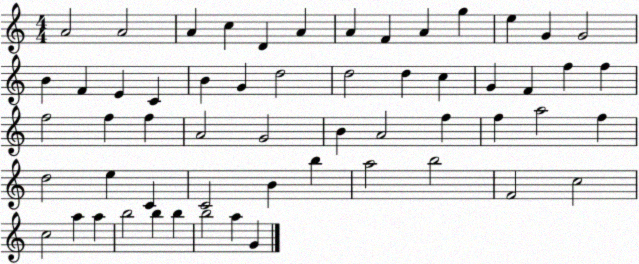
X:1
T:
M:4/4
L:1/8
K:C
A4 A4 | A2 c2 D2 A2 | A2 F2 A2 g2 | e2 G2 G4 |
B2 F2 E2 C2 | B2 G2 d4 | d4 d2 c2 | G2 F2 f2 f2 |
f4 f2 f2 | A4 G4 | B2 A4 f2 | f2 a4 f2 |
d4 e2 C2 | C4 B2 b2 | a4 b4 | F4 c4 |
c4 a2 a2 | b4 b2 b2 | b4 a2 G2 |]